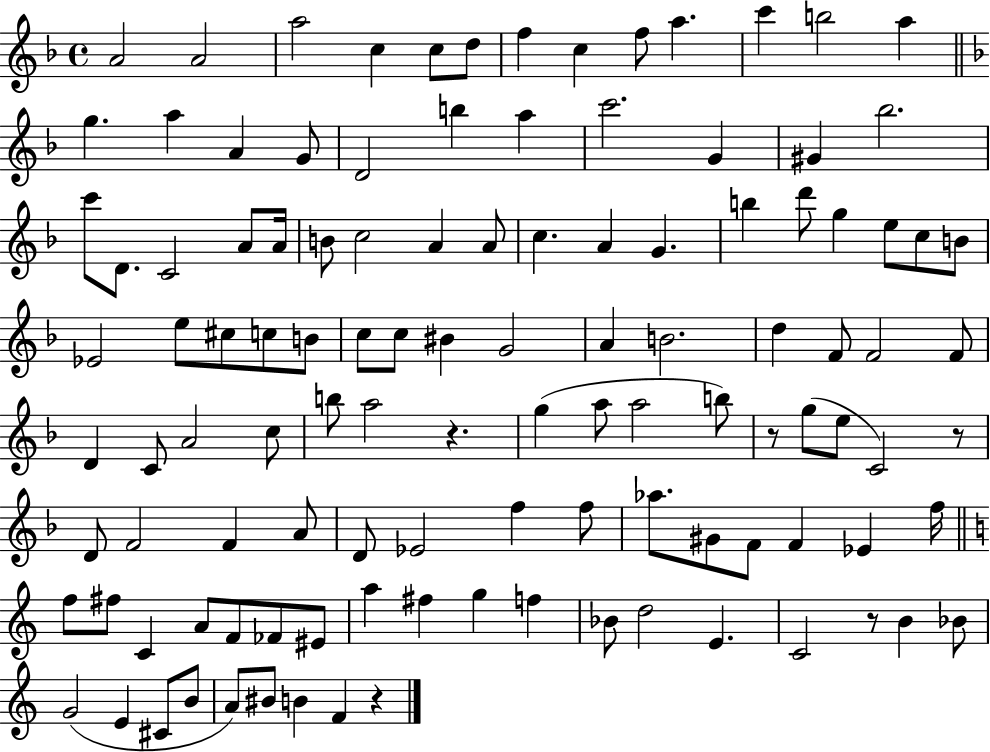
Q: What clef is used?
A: treble